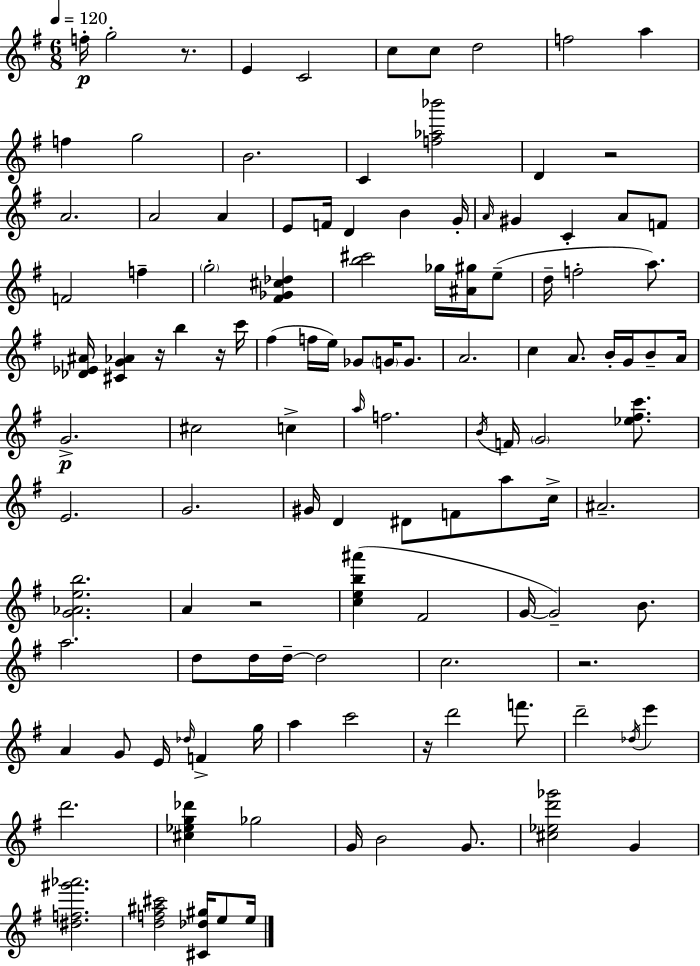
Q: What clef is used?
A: treble